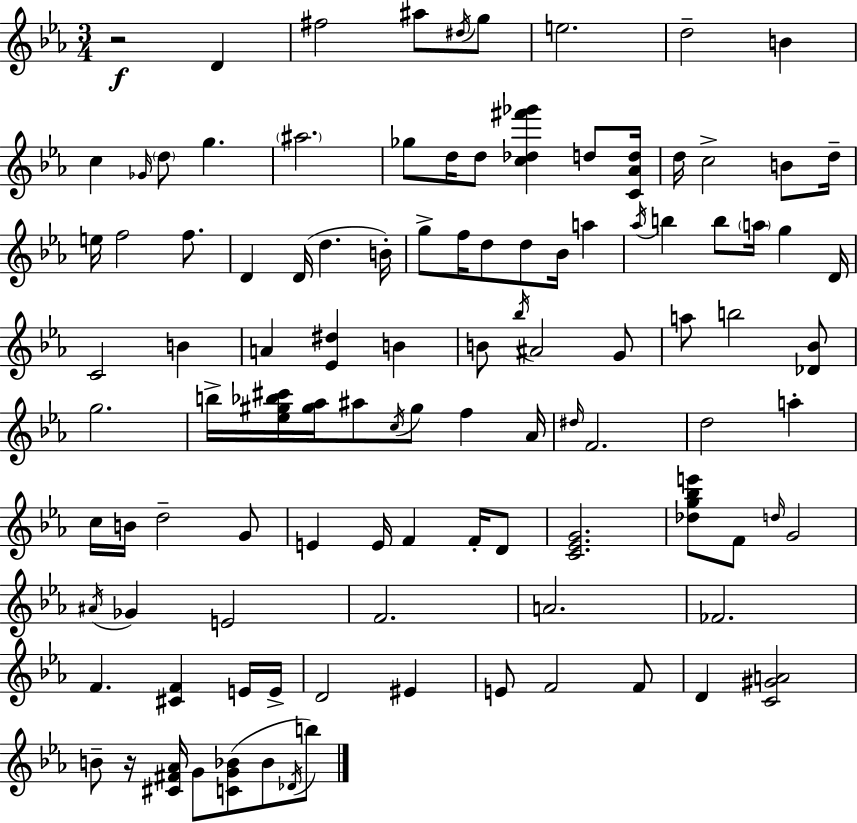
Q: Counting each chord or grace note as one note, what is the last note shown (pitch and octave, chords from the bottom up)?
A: B5